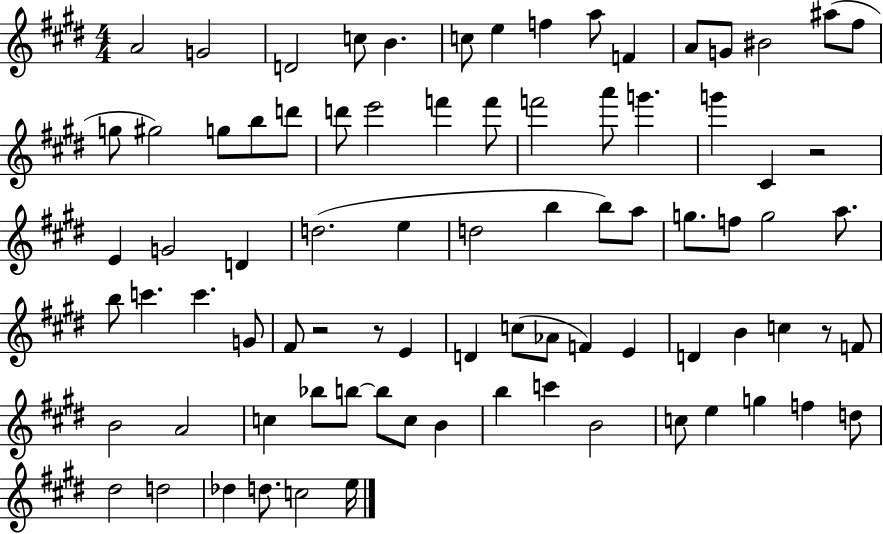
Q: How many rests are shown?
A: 4